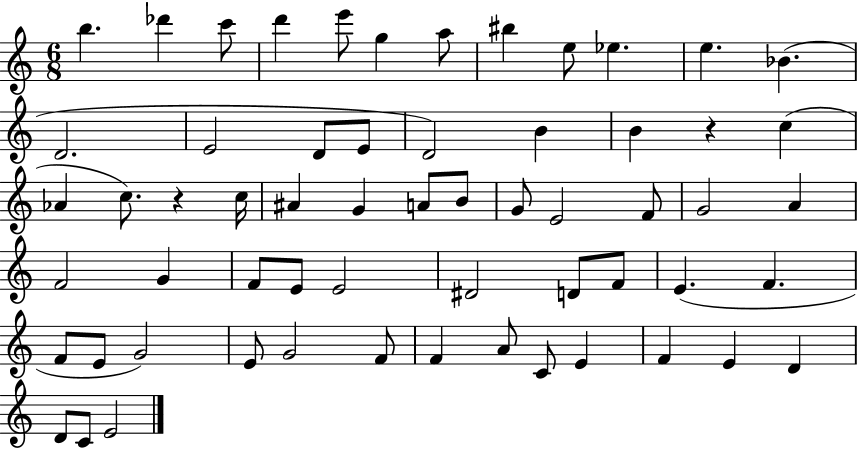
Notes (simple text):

B5/q. Db6/q C6/e D6/q E6/e G5/q A5/e B#5/q E5/e Eb5/q. E5/q. Bb4/q. D4/h. E4/h D4/e E4/e D4/h B4/q B4/q R/q C5/q Ab4/q C5/e. R/q C5/s A#4/q G4/q A4/e B4/e G4/e E4/h F4/e G4/h A4/q F4/h G4/q F4/e E4/e E4/h D#4/h D4/e F4/e E4/q. F4/q. F4/e E4/e G4/h E4/e G4/h F4/e F4/q A4/e C4/e E4/q F4/q E4/q D4/q D4/e C4/e E4/h